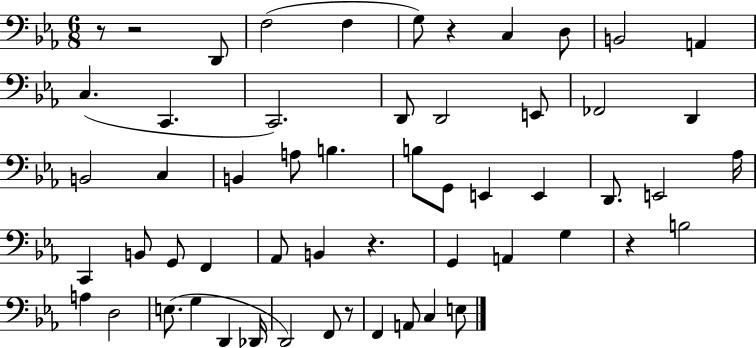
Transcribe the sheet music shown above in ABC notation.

X:1
T:
M:6/8
L:1/8
K:Eb clef=bass
z z4 D,, | (F,4 F,2 | G,) z2 C,2 D, | =B,,4 =A,,2 |
(C,3 C,,3 | C,,6) | D,, D,,4 =E,, | _F,,4 D,,2 |
=B,,4 C,2 | =B,,2 =A, =B,3 | =B, G,, =E,,2 =E,,2 | D,,3/2 =E,,4 A,/2 |
C,,2 =B,, G,, F,,2 | A,, =B,,2 z3 | G,,2 =A,,2 G,2 | z2 =B,4 |
=A,2 D,4 | (=E,3/2 G,2 D,,2 _D,,/2 | D,,4) F,, z | F,,2 =A,, C,2 =E, |]